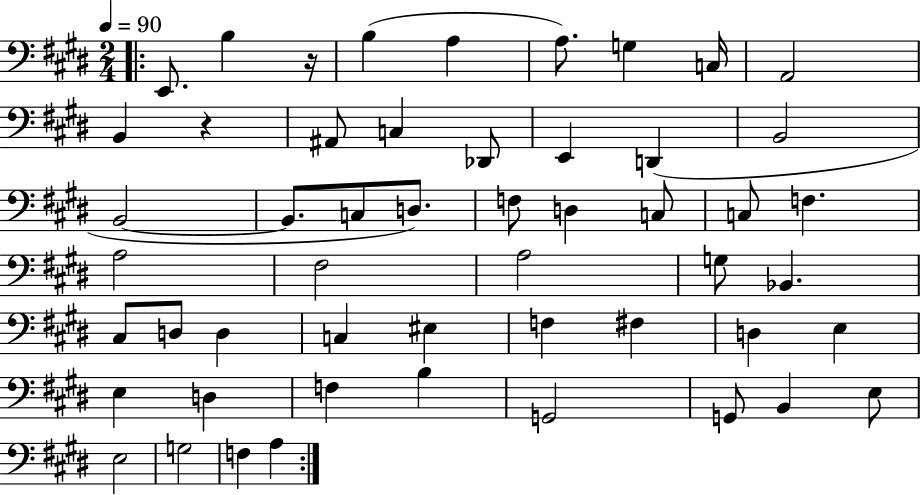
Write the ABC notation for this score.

X:1
T:
M:2/4
L:1/8
Q:1/4=90
K:E clef=bass
|: E,,3/2 B,2 z/2 | (B,2 A,2 | A,3/2) =G,2 =C,/2 | A,,4 |
B,,2 z2 | ^A,, =C,2 _D,, | E,,2 (=D,,2 | B,,4 |
B,,4- | B,,3/2 =C, =D,3/2) | =F, =D,2 =C, | =C, =F,3 |
A,4 | F,4 | A,4 | =G, _B,,3 |
C, =D, =D,2 | =C,2 ^E,2 | =F,2 ^F,2 | =D,2 E,2 |
E,2 =D,2 | =F,2 B,2 | =G,,4 | =G,, B,,2 E, |
E,4 | =G,4 | =F,2 A,2 :|